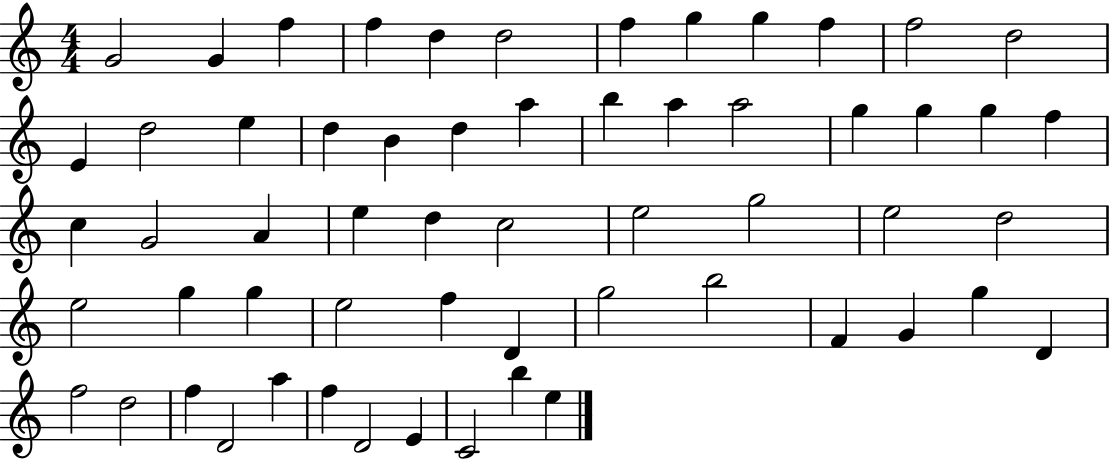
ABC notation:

X:1
T:
M:4/4
L:1/8
K:C
G4 G2 f2 | f2 d2 d4 | f2 g2 g2 f2 | f4 d4 |
E2 d4 e2 | d2 B2 d2 a2 | b2 a2 a4 | g2 g2 g2 f2 |
c2 G4 A2 | e2 d2 c4 | e4 g4 | e4 d4 |
e4 g2 g2 | e4 f2 D2 | g4 b4 | F2 G2 g2 D2 |
f4 d4 | f2 D4 a2 | f2 D4 E2 | C4 b2 e2 |]